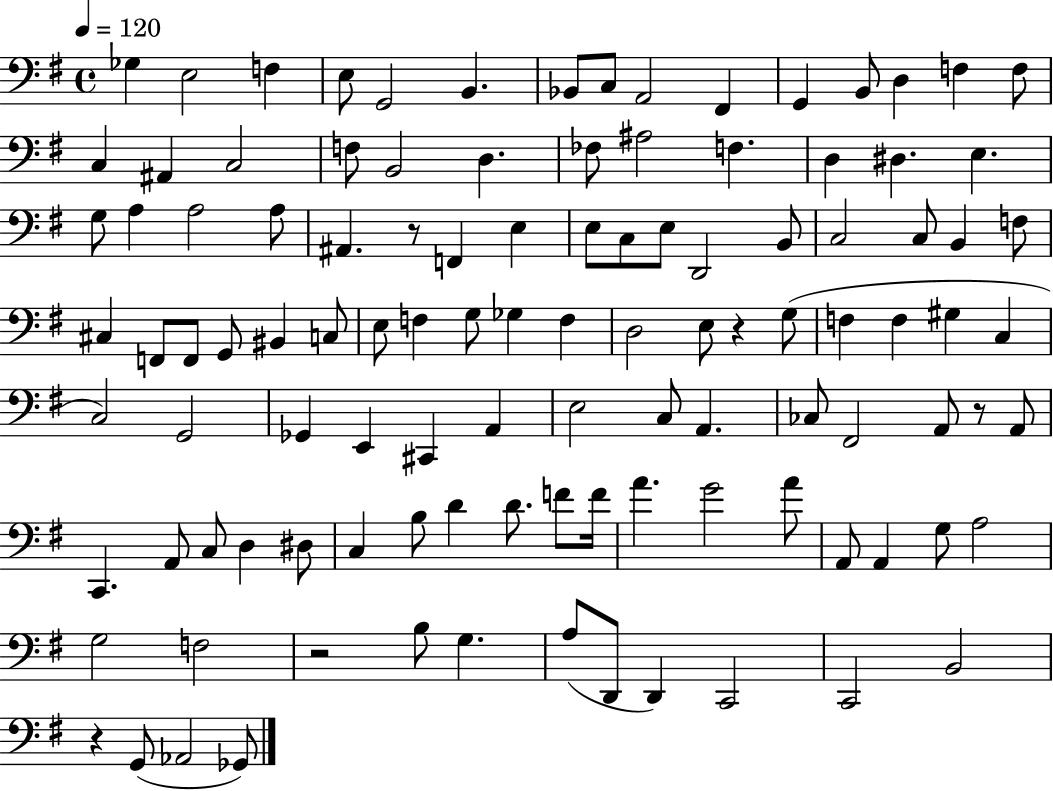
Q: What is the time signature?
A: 4/4